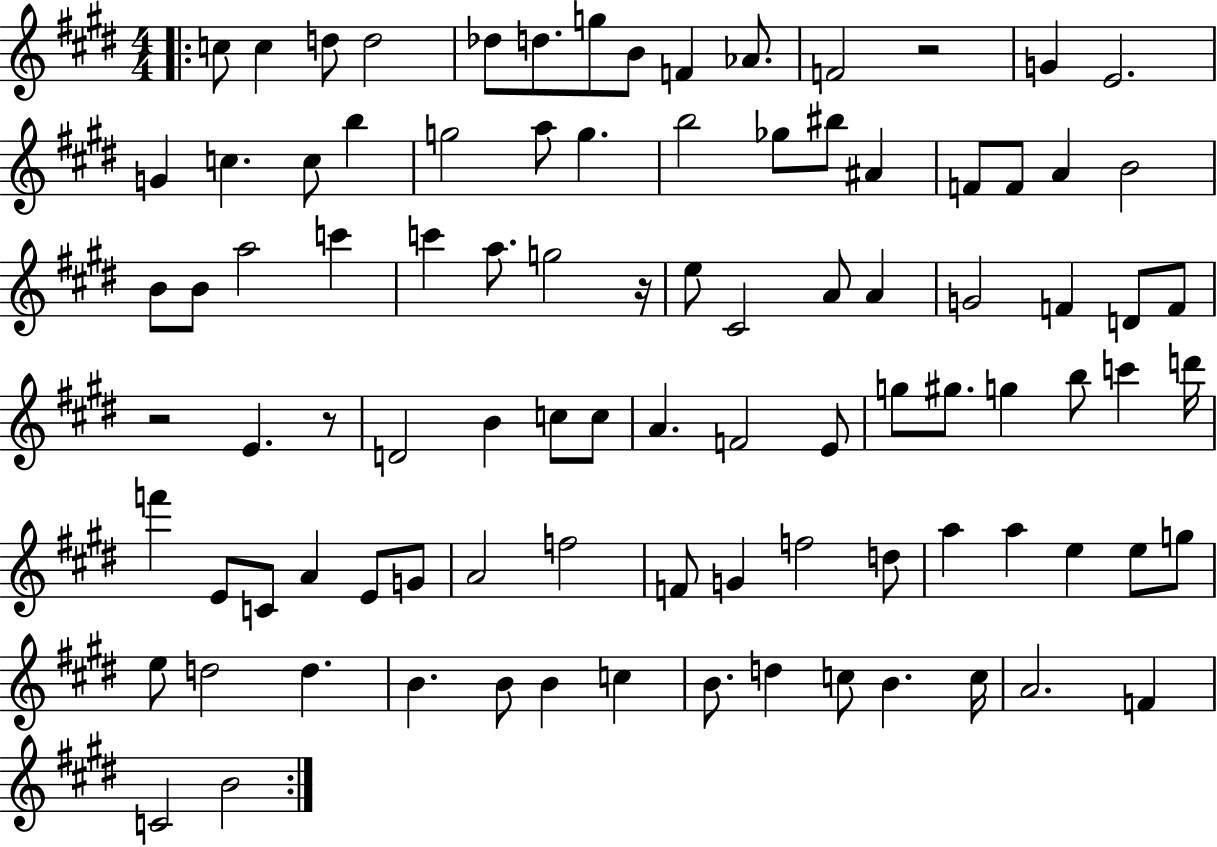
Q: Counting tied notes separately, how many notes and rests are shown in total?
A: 94